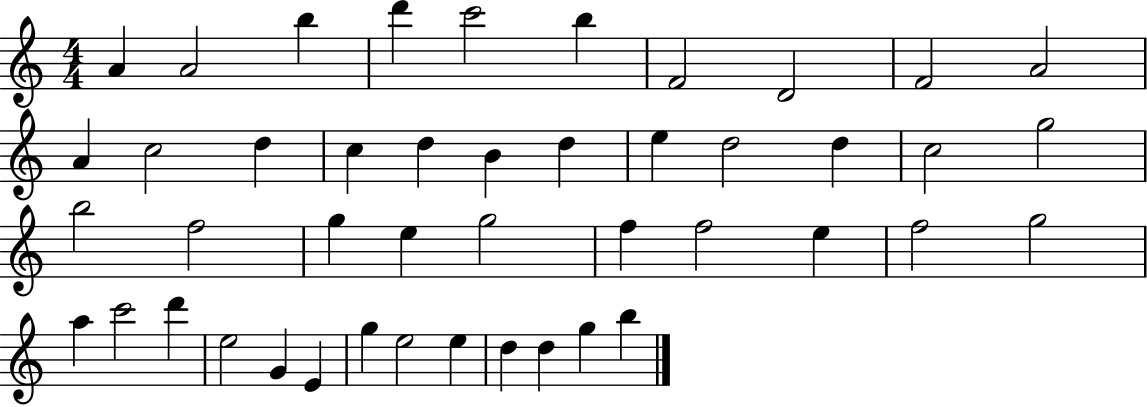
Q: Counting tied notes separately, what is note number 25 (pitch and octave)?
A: G5